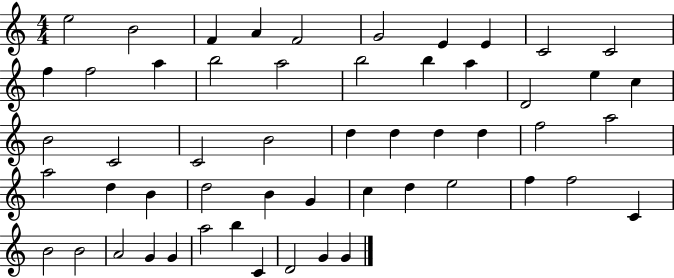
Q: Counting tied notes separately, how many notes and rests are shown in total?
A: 54